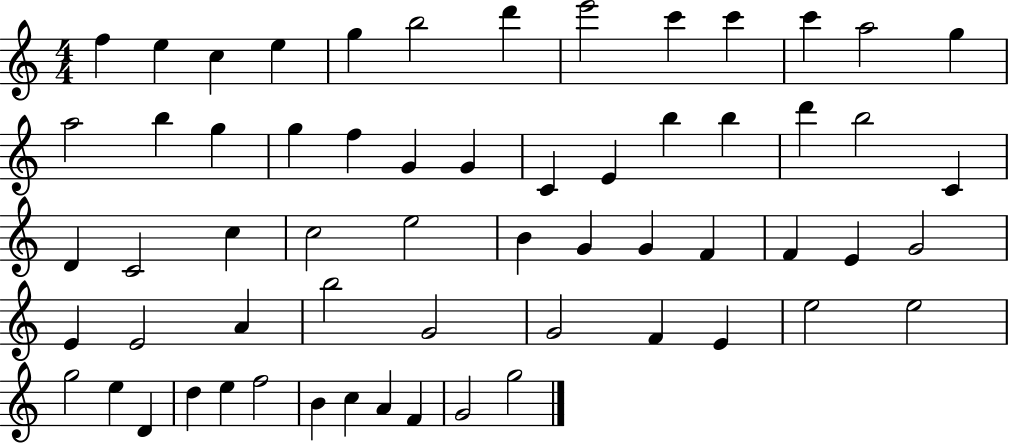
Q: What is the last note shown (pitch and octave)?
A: G5